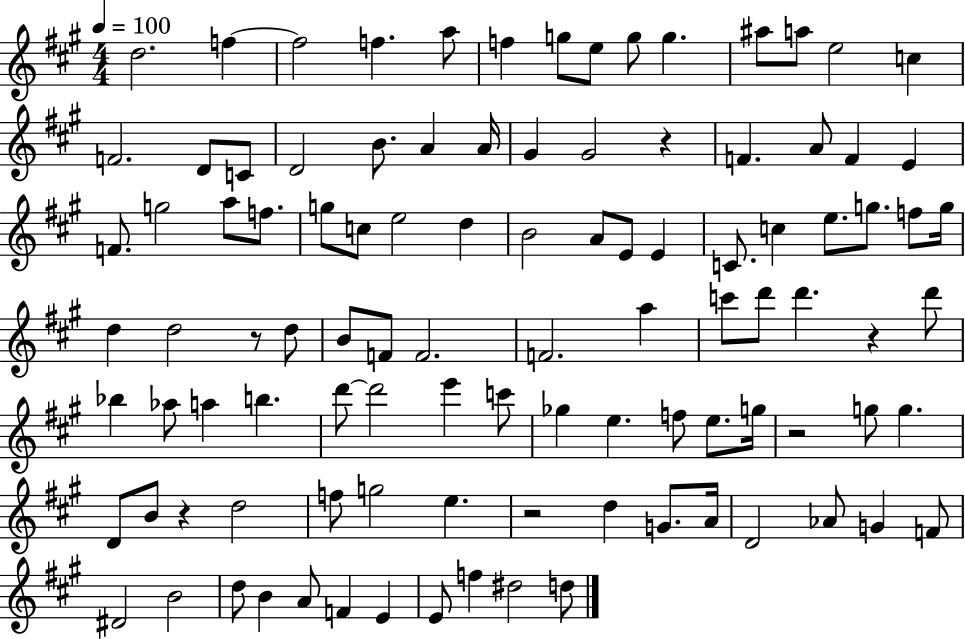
{
  \clef treble
  \numericTimeSignature
  \time 4/4
  \key a \major
  \tempo 4 = 100
  d''2. f''4~ | f''2 f''4. a''8 | f''4 g''8 e''8 g''8 g''4. | ais''8 a''8 e''2 c''4 | \break f'2. d'8 c'8 | d'2 b'8. a'4 a'16 | gis'4 gis'2 r4 | f'4. a'8 f'4 e'4 | \break f'8. g''2 a''8 f''8. | g''8 c''8 e''2 d''4 | b'2 a'8 e'8 e'4 | c'8. c''4 e''8. g''8. f''8 g''16 | \break d''4 d''2 r8 d''8 | b'8 f'8 f'2. | f'2. a''4 | c'''8 d'''8 d'''4. r4 d'''8 | \break bes''4 aes''8 a''4 b''4. | d'''8~ d'''2 e'''4 c'''8 | ges''4 e''4. f''8 e''8. g''16 | r2 g''8 g''4. | \break d'8 b'8 r4 d''2 | f''8 g''2 e''4. | r2 d''4 g'8. a'16 | d'2 aes'8 g'4 f'8 | \break dis'2 b'2 | d''8 b'4 a'8 f'4 e'4 | e'8 f''4 dis''2 d''8 | \bar "|."
}